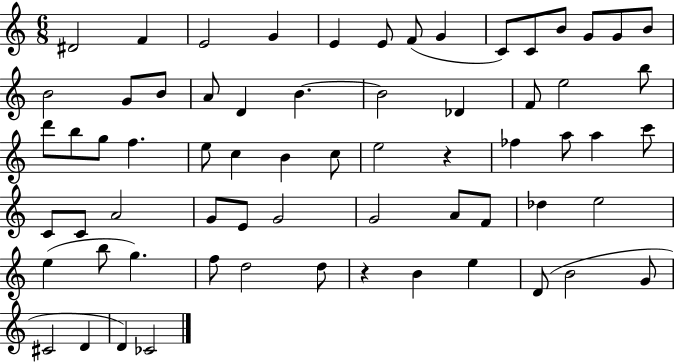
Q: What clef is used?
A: treble